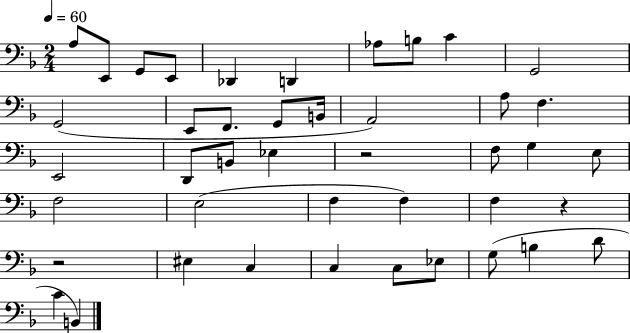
X:1
T:
M:2/4
L:1/8
Q:1/4=60
K:F clef=bass
A, E,, G,, E,, | _D,,2 =D,,2 | _A, =B, C2 | G,,4 |
(G,,4 | E,, F,,3/2 G,, =B,,/2 | A,,4) | A, F,3 |
E,,4 | D,, =B,, _E,2 | z4 | F, G,2 E, |
F,4 | (E,4 | F,2 F,2) | F,2 z2 |
z4 | ^E,2 C,2 | C,2 C, _E, | (G, =B,2 D |
C2 =B,,2) |]